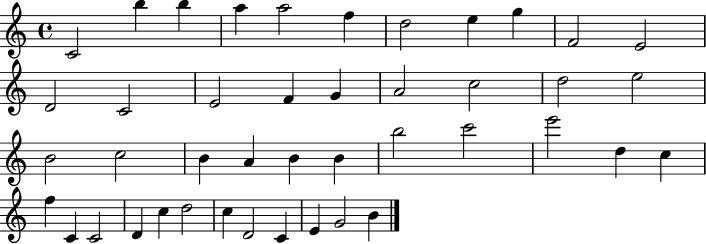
C4/h B5/q B5/q A5/q A5/h F5/q D5/h E5/q G5/q F4/h E4/h D4/h C4/h E4/h F4/q G4/q A4/h C5/h D5/h E5/h B4/h C5/h B4/q A4/q B4/q B4/q B5/h C6/h E6/h D5/q C5/q F5/q C4/q C4/h D4/q C5/q D5/h C5/q D4/h C4/q E4/q G4/h B4/q